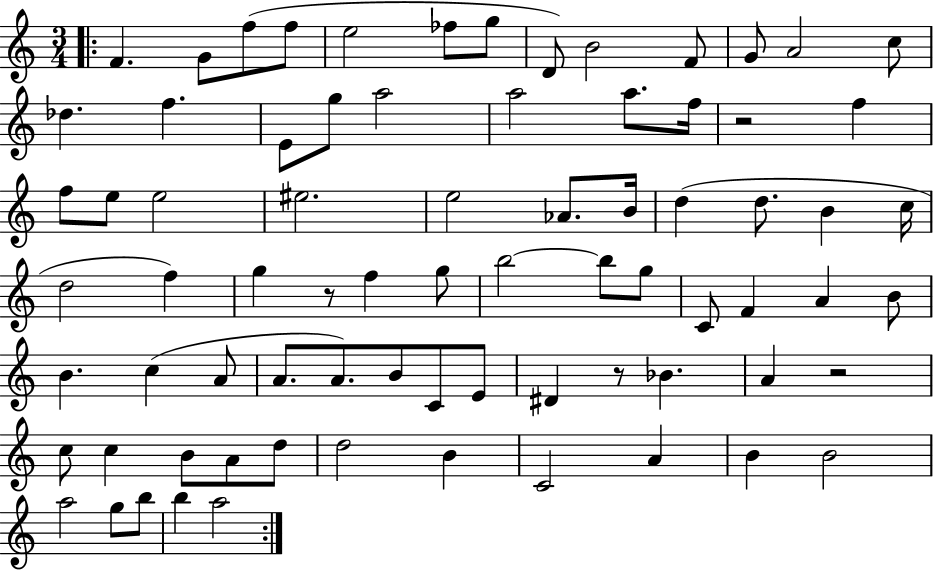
X:1
T:
M:3/4
L:1/8
K:C
|: F3 G (f f | e4 _f g | D) B4 F | G A4 c |
_d3 f3 | E g a4 | a4 a3/2 f/2 | z4 f2 |
f e e4 | ^e6 | e4 _A3/2 B/2 | (d2 d3/2 B2 c/2 |
d4 f2) | g2 z f2 g | b4- b g | C F2 A2 B |
B3 (c2 A | A3/2 A3/2) B C E | ^D2 z _B3 | A2 z4 |
c c2 B A d | d4 B2 | C4 A2 | B2 B4 |
a4 g b | b2 a4 :|